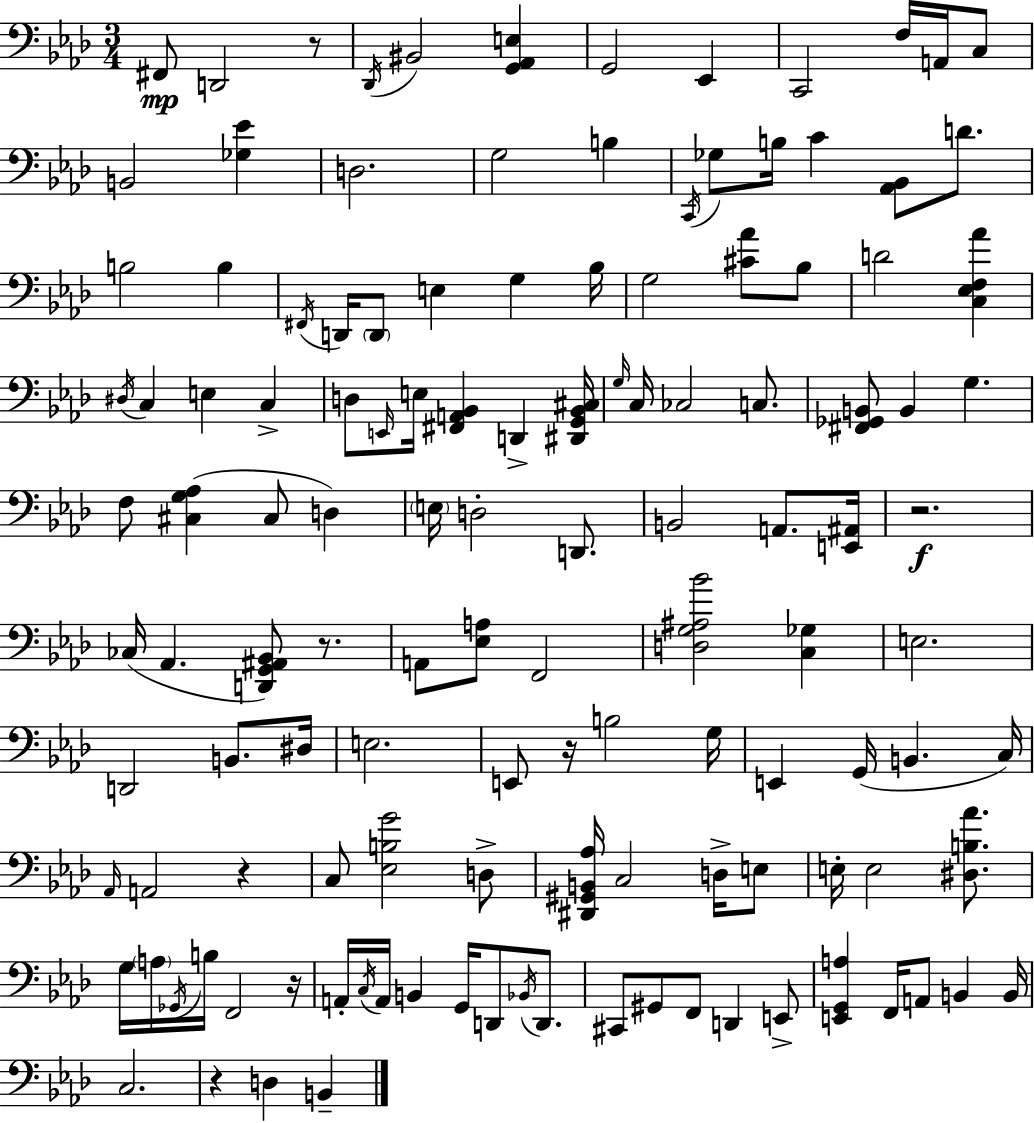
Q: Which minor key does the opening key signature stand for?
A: F minor